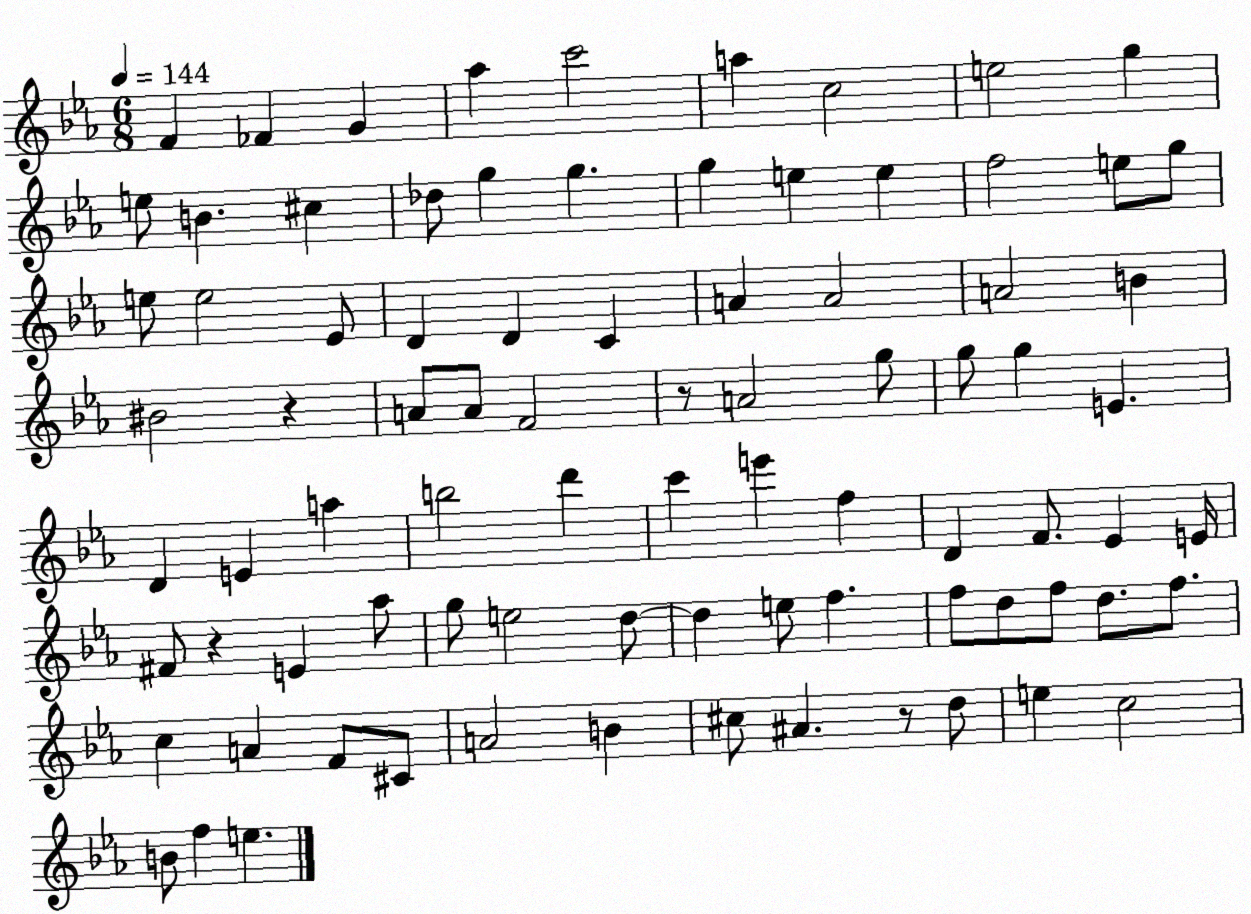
X:1
T:
M:6/8
L:1/8
Q:1/4=144
K:Eb
F2 _F2 G2 | a2 c'4 | =a2 c4 | =e4 g2 |
=e =B3 ^c2 | _d g2 g3 | g2 =e2 =e2 | f4 =e g |
=e =e4 _E | D2 D2 C2 | =A2 =A4 | =A4 =B2 |
^B4 z2 | =A =A F4 | z =A4 g | g g2 =E3 |
D2 =E2 =a2 | =b4 d'2 | c'2 =e'2 f2 | D2 F3/2 E2 =E/2 |
^F z2 =E2 a | g =e4 d- | d2 =e f3 | f d f d3/2 f3/2 |
c2 =A2 F ^C | =A4 =B2 | ^c ^A3 z d | =e2 c4 |
=B f2 =e3 |]